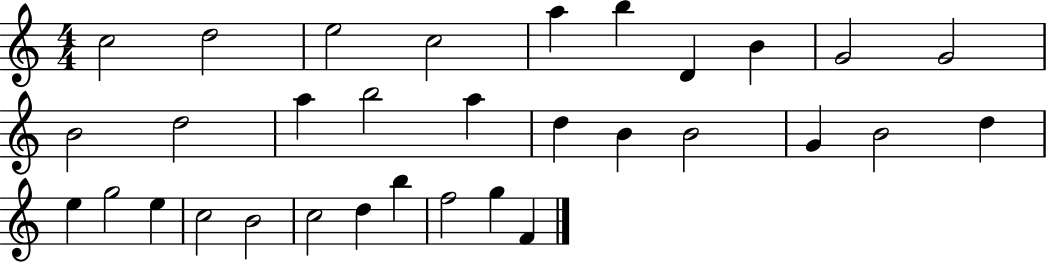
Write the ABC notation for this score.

X:1
T:
M:4/4
L:1/8
K:C
c4 d4 | e4 c4 | a2 b2 D2 B2 | G4 G4 |
B4 d4 | a2 b4 a2 | d2 B2 B4 | G2 B4 d2 |
e2 g4 e2 | c4 B4 | c4 d2 b2 | f4 g2 F2 |]